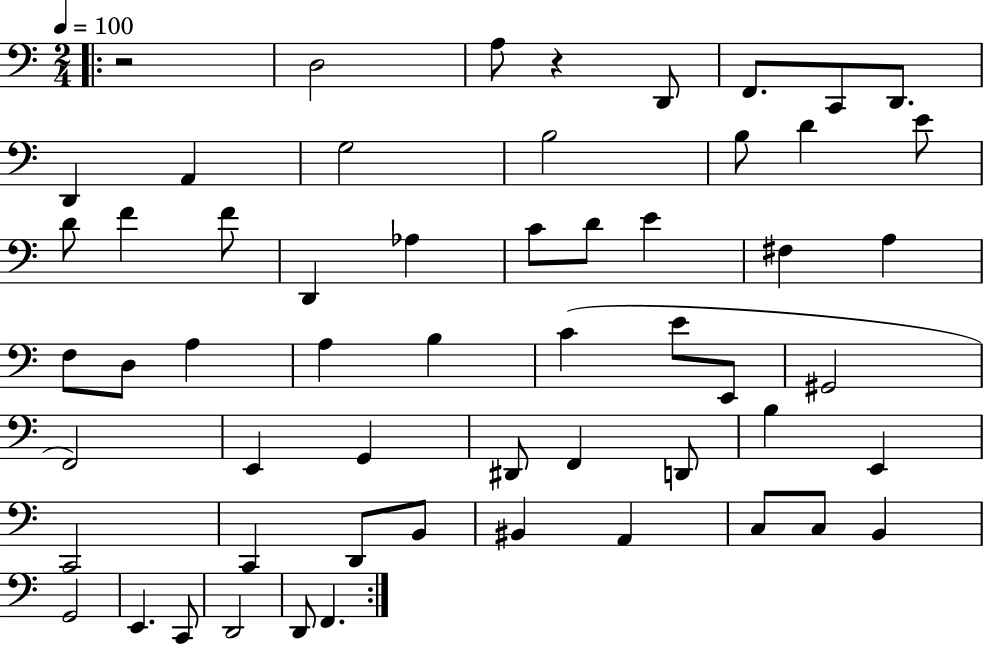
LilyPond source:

{
  \clef bass
  \numericTimeSignature
  \time 2/4
  \key c \major
  \tempo 4 = 100
  \repeat volta 2 { \bar ".|:" r2 | d2 | a8 r4 d,8 | f,8. c,8 d,8. | \break d,4 a,4 | g2 | b2 | b8 d'4 e'8 | \break d'8 f'4 f'8 | d,4 aes4 | c'8 d'8 e'4 | fis4 a4 | \break f8 d8 a4 | a4 b4 | c'4( e'8 e,8 | gis,2 | \break f,2) | e,4 g,4 | dis,8 f,4 d,8 | b4 e,4 | \break c,2 | c,4 d,8 b,8 | bis,4 a,4 | c8 c8 b,4 | \break g,2 | e,4. c,8 | d,2 | d,8 f,4. | \break }
}